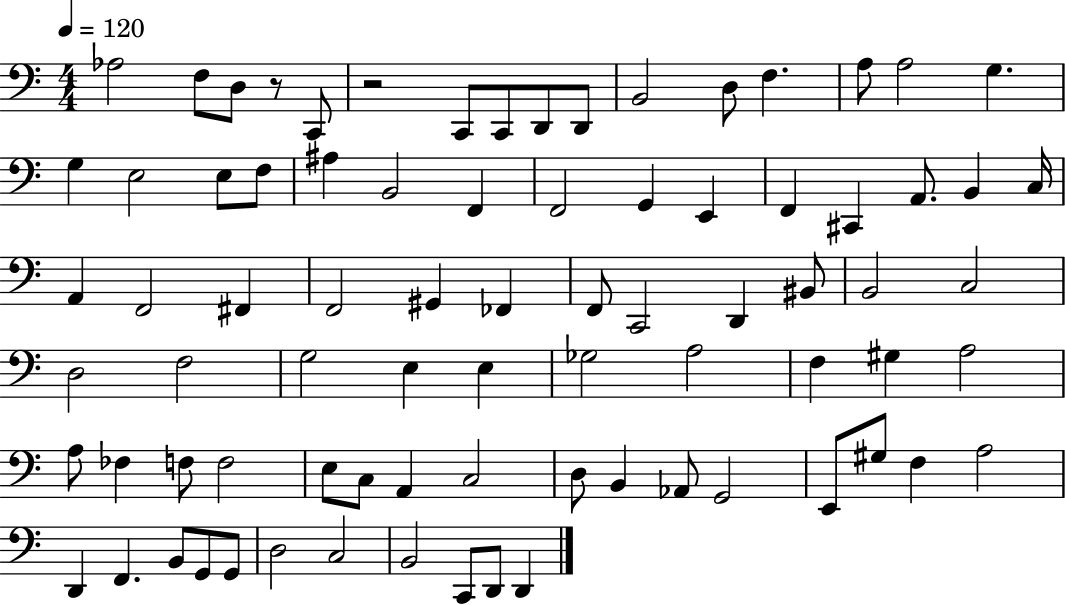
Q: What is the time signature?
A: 4/4